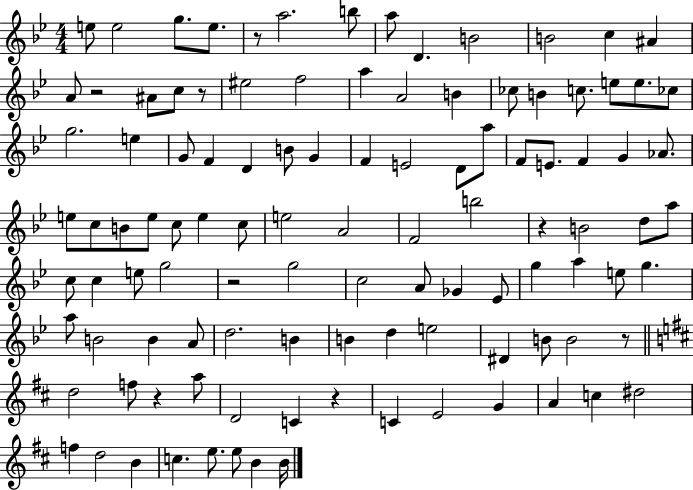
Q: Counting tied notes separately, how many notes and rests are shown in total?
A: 108